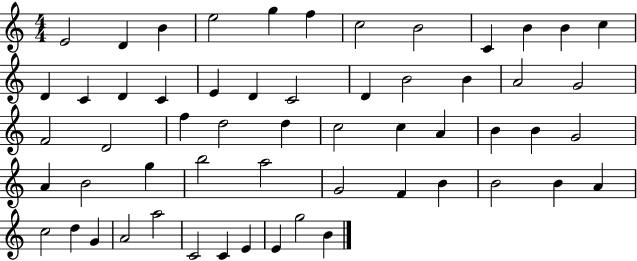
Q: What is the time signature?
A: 4/4